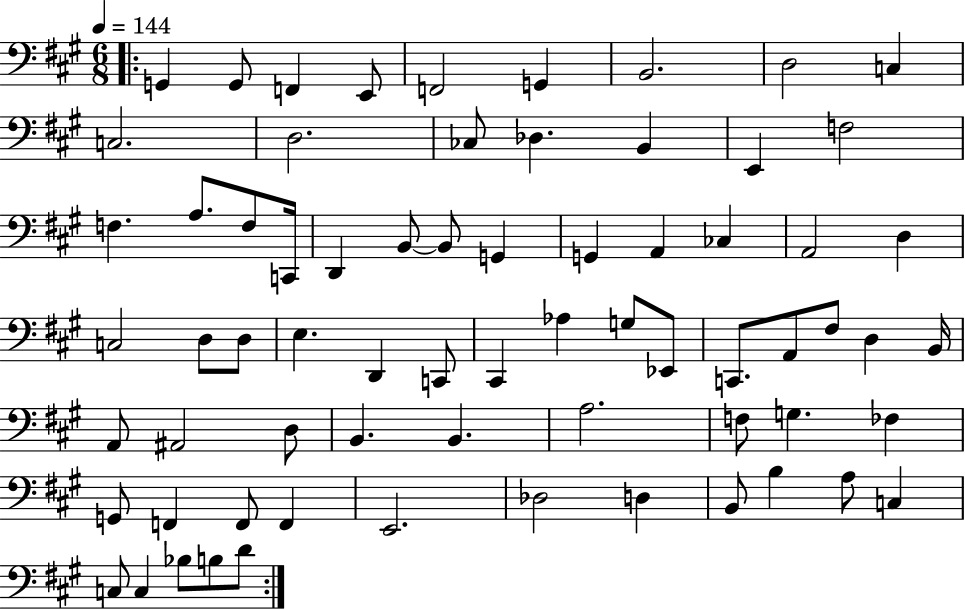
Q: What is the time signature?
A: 6/8